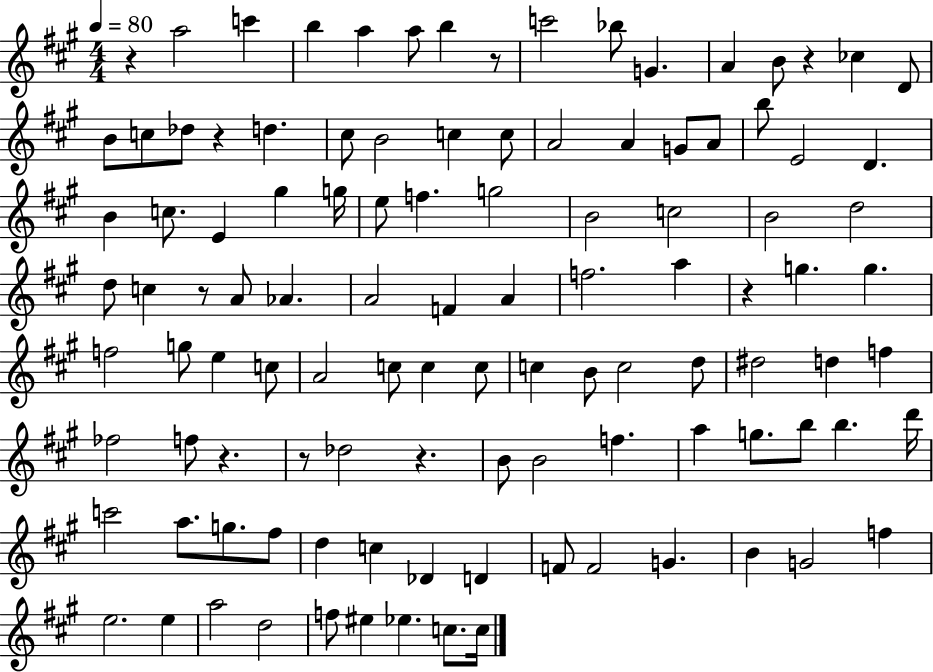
{
  \clef treble
  \numericTimeSignature
  \time 4/4
  \key a \major
  \tempo 4 = 80
  r4 a''2 c'''4 | b''4 a''4 a''8 b''4 r8 | c'''2 bes''8 g'4. | a'4 b'8 r4 ces''4 d'8 | \break b'8 c''8 des''8 r4 d''4. | cis''8 b'2 c''4 c''8 | a'2 a'4 g'8 a'8 | b''8 e'2 d'4. | \break b'4 c''8. e'4 gis''4 g''16 | e''8 f''4. g''2 | b'2 c''2 | b'2 d''2 | \break d''8 c''4 r8 a'8 aes'4. | a'2 f'4 a'4 | f''2. a''4 | r4 g''4. g''4. | \break f''2 g''8 e''4 c''8 | a'2 c''8 c''4 c''8 | c''4 b'8 c''2 d''8 | dis''2 d''4 f''4 | \break fes''2 f''8 r4. | r8 des''2 r4. | b'8 b'2 f''4. | a''4 g''8. b''8 b''4. d'''16 | \break c'''2 a''8. g''8. fis''8 | d''4 c''4 des'4 d'4 | f'8 f'2 g'4. | b'4 g'2 f''4 | \break e''2. e''4 | a''2 d''2 | f''8 eis''4 ees''4. c''8. c''16 | \bar "|."
}